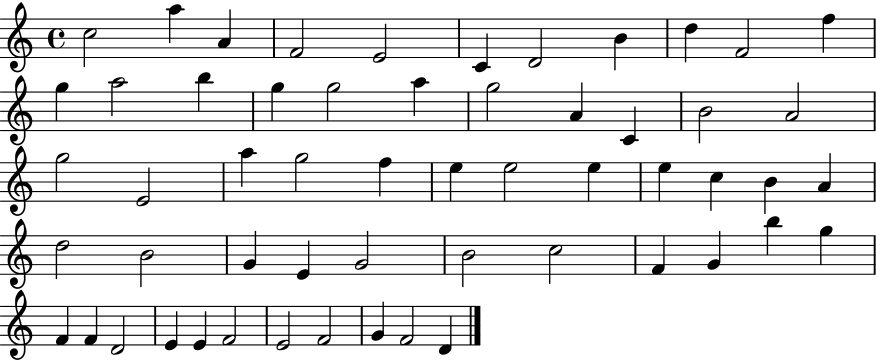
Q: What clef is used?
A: treble